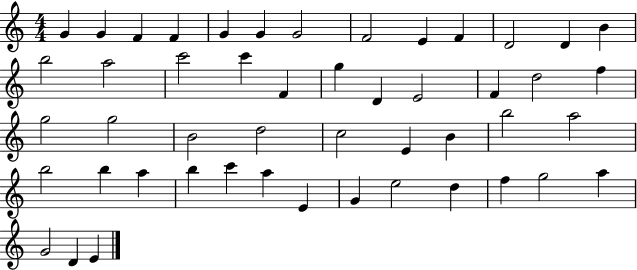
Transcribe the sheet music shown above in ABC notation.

X:1
T:
M:4/4
L:1/8
K:C
G2 G2 F2 F2 | G2 G2 G4 | F4 E2 F2 | D4 D2 B2 |
b4 a4 | c'4 c'2 F2 | g2 D2 E4 | F2 d4 f2 |
g4 g4 | B4 d4 | c4 E2 B2 | b4 a4 |
b4 b2 a2 | b2 c'2 a2 E2 | G2 e4 d2 | f2 g4 a2 |
G4 D2 E2 |]